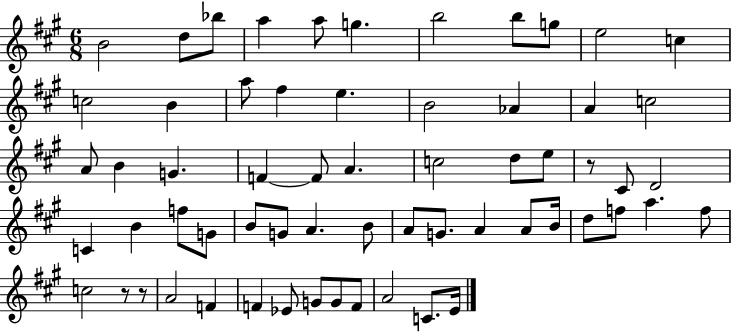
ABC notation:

X:1
T:
M:6/8
L:1/8
K:A
B4 d _b | a2 a =g3 | b4 b =g | e4 =c2 |
=c4 B2 | a f2 e3 | B4 _A2 | A2 =c4 |
A B2 =G3 | =F2- =F A3 | =c4 d e | z C D4 |
=C2 B2 =f =G | B =G A3 B | A =G3/2 A2 A B/2 | d =f a3 =f |
=c4 z z | A4 =F2 | =F2 _E =G =G =F | A4 =C3/2 E/2 |]